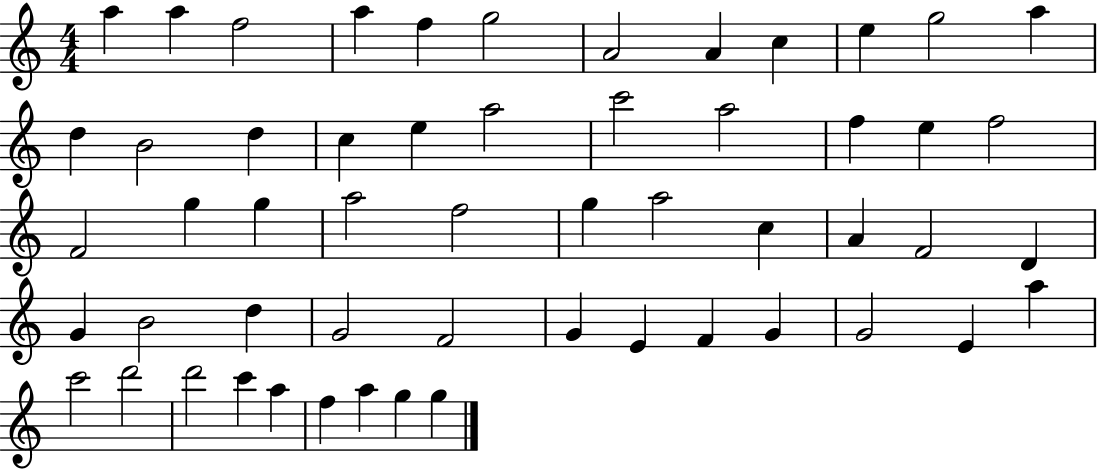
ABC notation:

X:1
T:
M:4/4
L:1/8
K:C
a2 a2 f4 | a2 f2 g4 | A4 A2 c2 | e2 g4 a2 |
d2 B4 d2 | c2 e2 a4 | c'4 a4 | f2 e2 f4 |
F4 g2 g2 | a4 f4 | g2 a4 c2 | A2 F4 D2 |
G2 B4 d2 | G4 F4 | G2 E2 F2 G2 | G4 E2 a2 |
c'4 d'4 | d'4 c'2 a2 | f2 a2 g2 g2 |]